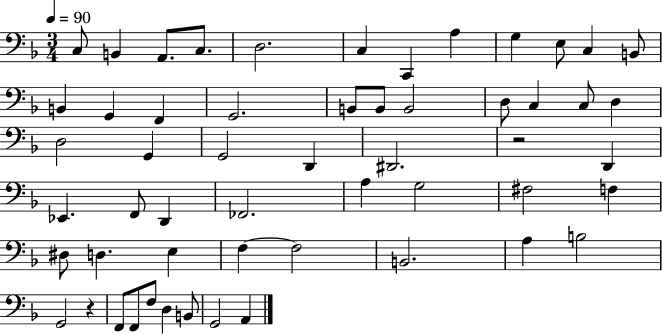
X:1
T:
M:3/4
L:1/8
Q:1/4=90
K:F clef=bass
C, =B,,2 A,,3/2 C,3/2 | D,6 | C,2 C,,2 A,2 | G,2 E, C,2 =B,, |
=B,,2 G,,2 F,,2 | G,,6 | =B,, =B,, =B,,4 | D, C,2 C, D,2 |
D,4 G,,2 | G,,4 D,,2 | ^D,,6 | z4 D,,2 |
_E,,3 F,, D,,2 | _F,,6 | A,2 G,4 | ^F,4 =F,2 |
^D, =D,3 E,2 | F,2- F,4 | =B,,6 | A,2 =B,4 |
G,,4 z2 | F,, F,, F, D,2 =B,, | G,,4 A,,2 |]